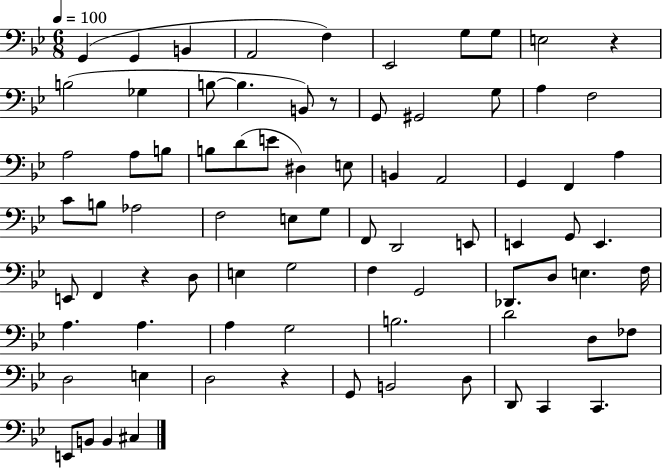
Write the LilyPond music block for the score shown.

{
  \clef bass
  \numericTimeSignature
  \time 6/8
  \key bes \major
  \tempo 4 = 100
  g,4( g,4 b,4 | a,2 f4) | ees,2 g8 g8 | e2 r4 | \break b2( ges4 | b8~ b4. b,8) r8 | g,8 gis,2 g8 | a4 f2 | \break a2 a8 b8 | b8 d'8( e'8 dis4) e8 | b,4 a,2 | g,4 f,4 a4 | \break c'8 b8 aes2 | f2 e8 g8 | f,8 d,2 e,8 | e,4 g,8 e,4. | \break e,8 f,4 r4 d8 | e4 g2 | f4 g,2 | des,8. d8 e4. f16 | \break a4. a4. | a4 g2 | b2. | d'2 d8 fes8 | \break d2 e4 | d2 r4 | g,8 b,2 d8 | d,8 c,4 c,4. | \break e,8 b,8 b,4 cis4 | \bar "|."
}